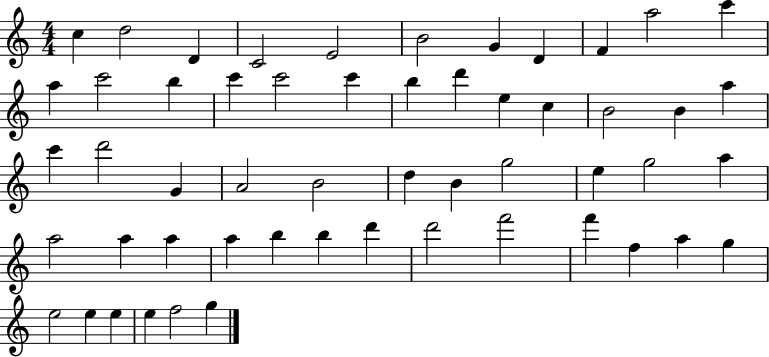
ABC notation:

X:1
T:
M:4/4
L:1/8
K:C
c2 d4 D2 | C4 E4 | B4 G2 D2 | F2 a4 c'2 |
a2 c'4 b2 | c'2 c'4 c'2 | b2 d'2 e2 c2 | B4 B2 a2 |
c'2 d'4 G2 | A4 B4 | d2 B2 g4 | e2 g4 a2 |
a4 a2 a2 | a2 b2 b2 d'2 | d'4 f'4 | f'2 f2 a2 g2 |
e4 e2 e2 | e2 f4 g2 |]